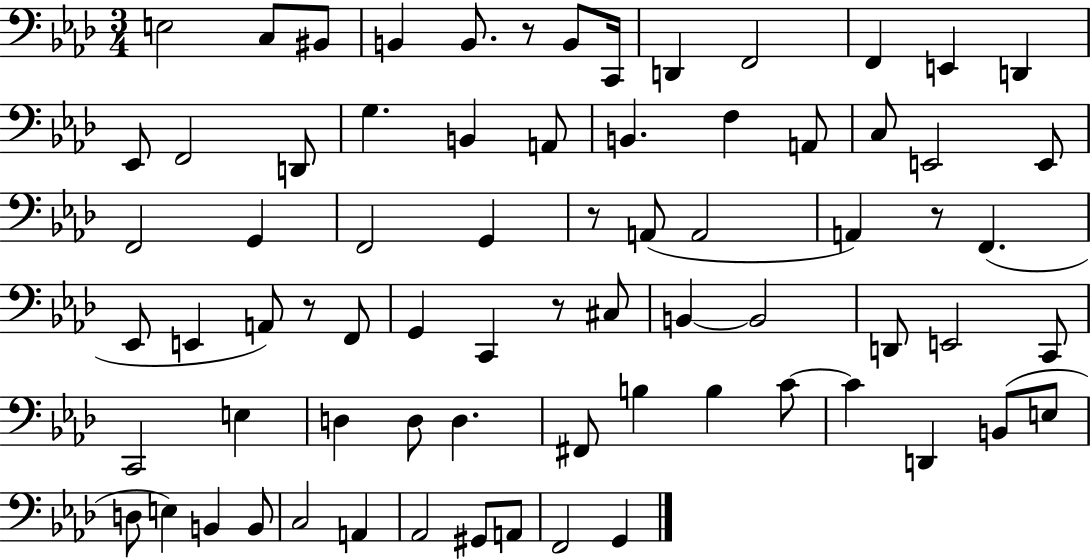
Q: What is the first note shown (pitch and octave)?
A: E3